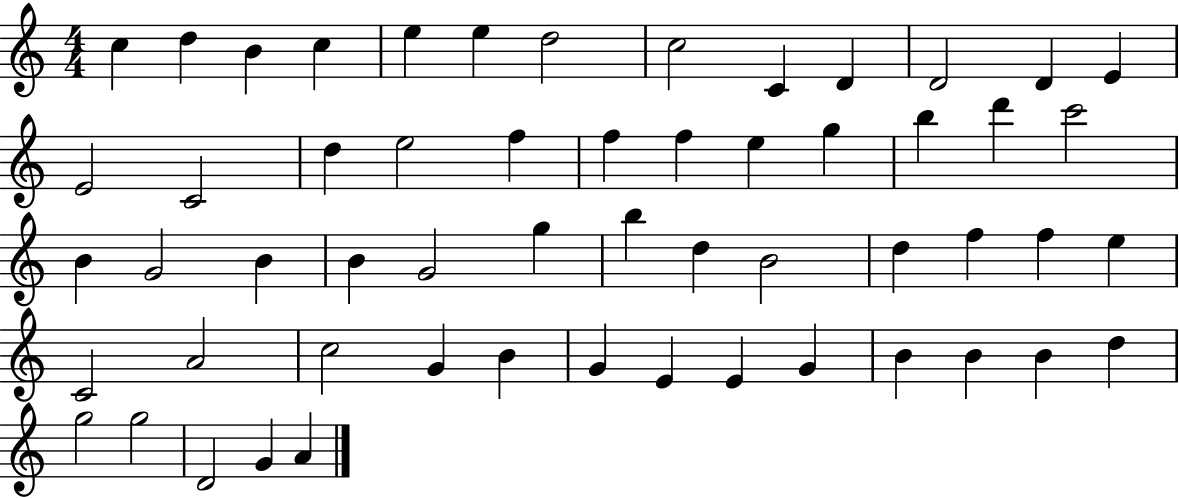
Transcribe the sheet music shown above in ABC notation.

X:1
T:
M:4/4
L:1/8
K:C
c2 d2 B2 c2 | e2 e2 d4 | c4 C2 D2 | D4 D2 E2 |
E4 C4 | d2 e4 f2 | f2 f2 e2 g2 | b2 d'2 c'4 |
B2 G4 B2 | B2 G4 g2 | b2 d2 B4 | d2 f2 f2 e2 |
C4 A4 | c4 G2 B2 | G2 E2 E2 G2 | B2 B2 B2 d2 |
g4 g4 | D4 G2 A2 |]